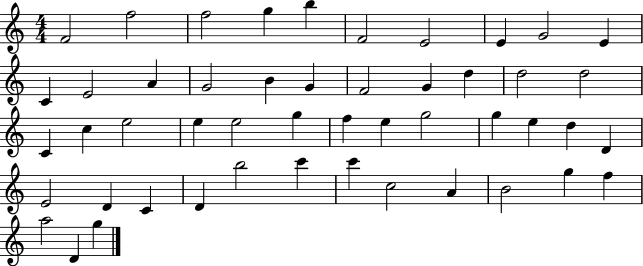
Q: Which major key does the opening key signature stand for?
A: C major